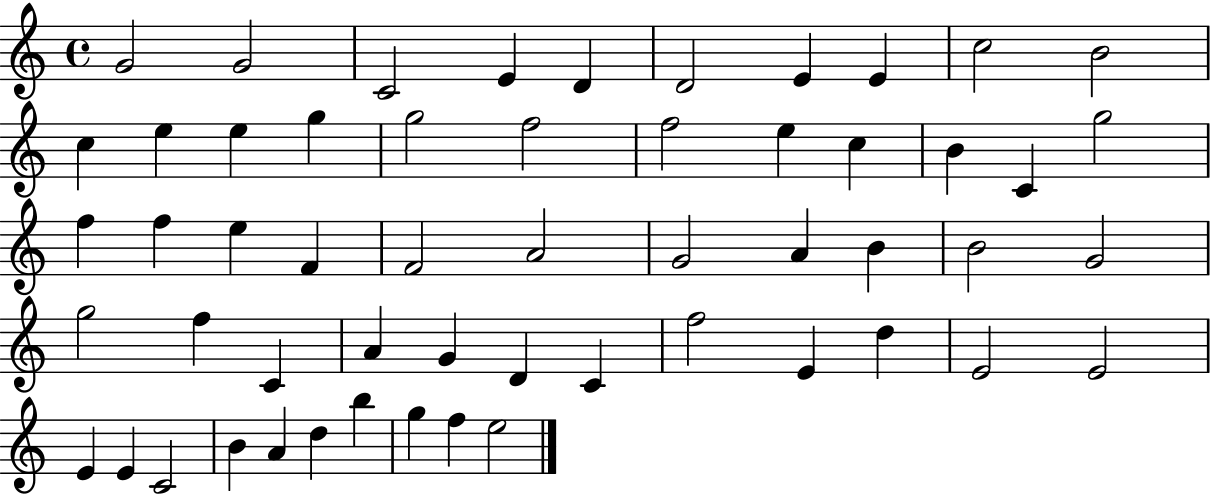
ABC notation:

X:1
T:
M:C
L:1/8
K:C
G4 G4 | C4 E2 D2 | D4 E2 E2 | c4 B4 |
c2 e2 e2 g2 | g4 f4 | f4 e2 c2 | B2 C2 g4 |
f2 f2 e2 F2 | F4 A4 | G4 A2 B2 | B4 G4 |
g4 f2 C2 | A2 G2 D2 C2 | f4 E2 d2 | E4 E4 |
E2 E2 C4 | B2 A2 d2 b2 | g2 f2 e4 |]